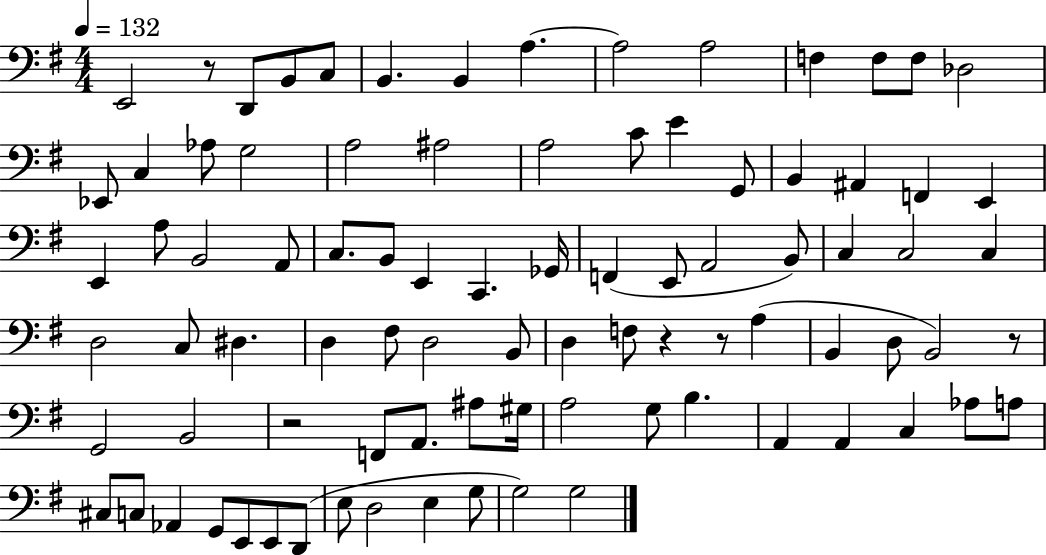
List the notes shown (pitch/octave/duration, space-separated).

E2/h R/e D2/e B2/e C3/e B2/q. B2/q A3/q. A3/h A3/h F3/q F3/e F3/e Db3/h Eb2/e C3/q Ab3/e G3/h A3/h A#3/h A3/h C4/e E4/q G2/e B2/q A#2/q F2/q E2/q E2/q A3/e B2/h A2/e C3/e. B2/e E2/q C2/q. Gb2/s F2/q E2/e A2/h B2/e C3/q C3/h C3/q D3/h C3/e D#3/q. D3/q F#3/e D3/h B2/e D3/q F3/e R/q R/e A3/q B2/q D3/e B2/h R/e G2/h B2/h R/h F2/e A2/e. A#3/e G#3/s A3/h G3/e B3/q. A2/q A2/q C3/q Ab3/e A3/e C#3/e C3/e Ab2/q G2/e E2/e E2/e D2/e E3/e D3/h E3/q G3/e G3/h G3/h